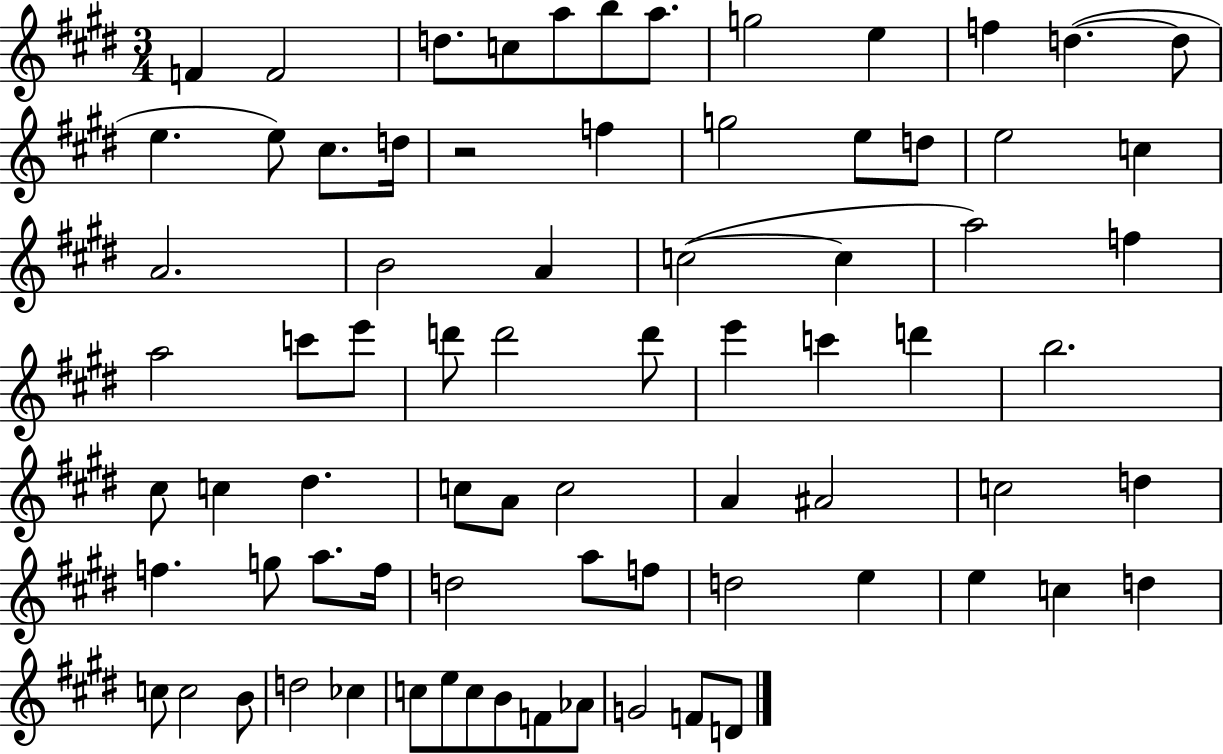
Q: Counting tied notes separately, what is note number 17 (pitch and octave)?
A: F5